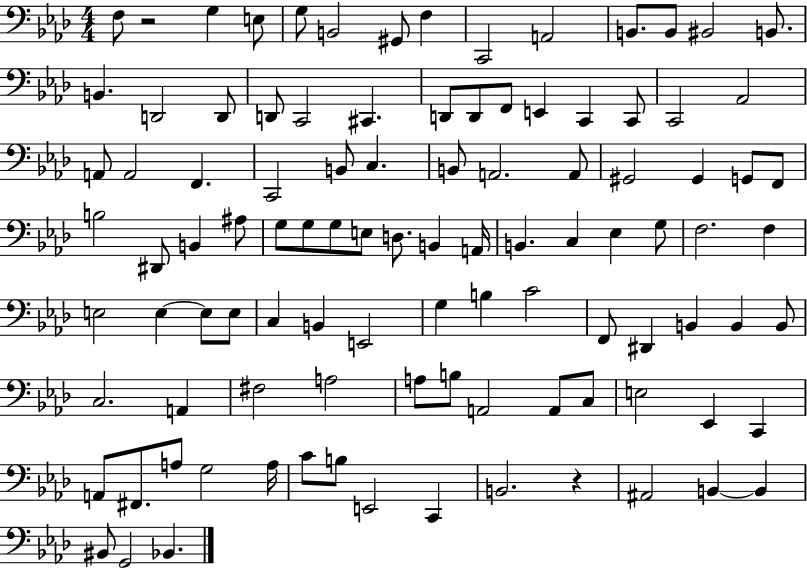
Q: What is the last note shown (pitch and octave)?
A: Bb2